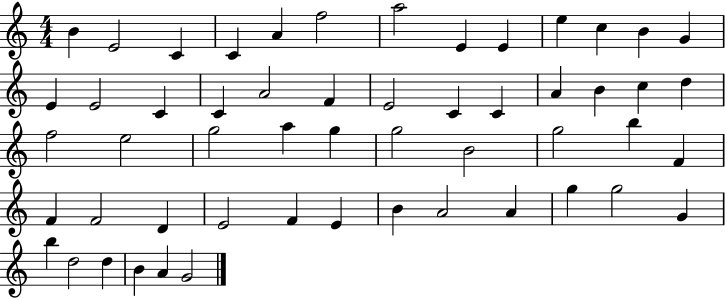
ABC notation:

X:1
T:
M:4/4
L:1/8
K:C
B2 E4 C2 | C2 A2 f4 | a4 E2 E2 | e2 c2 B2 G2 |
E2 E4 C2 | C2 A4 F2 | E4 C2 C2 | A2 B2 c2 d2 |
f4 e4 | g4 a2 g2 | g4 B4 | g4 b2 F2 |
F2 F4 D2 | E4 F2 E2 | B2 A4 A2 | g2 g4 G2 |
b2 d4 d2 | B2 A2 G4 |]